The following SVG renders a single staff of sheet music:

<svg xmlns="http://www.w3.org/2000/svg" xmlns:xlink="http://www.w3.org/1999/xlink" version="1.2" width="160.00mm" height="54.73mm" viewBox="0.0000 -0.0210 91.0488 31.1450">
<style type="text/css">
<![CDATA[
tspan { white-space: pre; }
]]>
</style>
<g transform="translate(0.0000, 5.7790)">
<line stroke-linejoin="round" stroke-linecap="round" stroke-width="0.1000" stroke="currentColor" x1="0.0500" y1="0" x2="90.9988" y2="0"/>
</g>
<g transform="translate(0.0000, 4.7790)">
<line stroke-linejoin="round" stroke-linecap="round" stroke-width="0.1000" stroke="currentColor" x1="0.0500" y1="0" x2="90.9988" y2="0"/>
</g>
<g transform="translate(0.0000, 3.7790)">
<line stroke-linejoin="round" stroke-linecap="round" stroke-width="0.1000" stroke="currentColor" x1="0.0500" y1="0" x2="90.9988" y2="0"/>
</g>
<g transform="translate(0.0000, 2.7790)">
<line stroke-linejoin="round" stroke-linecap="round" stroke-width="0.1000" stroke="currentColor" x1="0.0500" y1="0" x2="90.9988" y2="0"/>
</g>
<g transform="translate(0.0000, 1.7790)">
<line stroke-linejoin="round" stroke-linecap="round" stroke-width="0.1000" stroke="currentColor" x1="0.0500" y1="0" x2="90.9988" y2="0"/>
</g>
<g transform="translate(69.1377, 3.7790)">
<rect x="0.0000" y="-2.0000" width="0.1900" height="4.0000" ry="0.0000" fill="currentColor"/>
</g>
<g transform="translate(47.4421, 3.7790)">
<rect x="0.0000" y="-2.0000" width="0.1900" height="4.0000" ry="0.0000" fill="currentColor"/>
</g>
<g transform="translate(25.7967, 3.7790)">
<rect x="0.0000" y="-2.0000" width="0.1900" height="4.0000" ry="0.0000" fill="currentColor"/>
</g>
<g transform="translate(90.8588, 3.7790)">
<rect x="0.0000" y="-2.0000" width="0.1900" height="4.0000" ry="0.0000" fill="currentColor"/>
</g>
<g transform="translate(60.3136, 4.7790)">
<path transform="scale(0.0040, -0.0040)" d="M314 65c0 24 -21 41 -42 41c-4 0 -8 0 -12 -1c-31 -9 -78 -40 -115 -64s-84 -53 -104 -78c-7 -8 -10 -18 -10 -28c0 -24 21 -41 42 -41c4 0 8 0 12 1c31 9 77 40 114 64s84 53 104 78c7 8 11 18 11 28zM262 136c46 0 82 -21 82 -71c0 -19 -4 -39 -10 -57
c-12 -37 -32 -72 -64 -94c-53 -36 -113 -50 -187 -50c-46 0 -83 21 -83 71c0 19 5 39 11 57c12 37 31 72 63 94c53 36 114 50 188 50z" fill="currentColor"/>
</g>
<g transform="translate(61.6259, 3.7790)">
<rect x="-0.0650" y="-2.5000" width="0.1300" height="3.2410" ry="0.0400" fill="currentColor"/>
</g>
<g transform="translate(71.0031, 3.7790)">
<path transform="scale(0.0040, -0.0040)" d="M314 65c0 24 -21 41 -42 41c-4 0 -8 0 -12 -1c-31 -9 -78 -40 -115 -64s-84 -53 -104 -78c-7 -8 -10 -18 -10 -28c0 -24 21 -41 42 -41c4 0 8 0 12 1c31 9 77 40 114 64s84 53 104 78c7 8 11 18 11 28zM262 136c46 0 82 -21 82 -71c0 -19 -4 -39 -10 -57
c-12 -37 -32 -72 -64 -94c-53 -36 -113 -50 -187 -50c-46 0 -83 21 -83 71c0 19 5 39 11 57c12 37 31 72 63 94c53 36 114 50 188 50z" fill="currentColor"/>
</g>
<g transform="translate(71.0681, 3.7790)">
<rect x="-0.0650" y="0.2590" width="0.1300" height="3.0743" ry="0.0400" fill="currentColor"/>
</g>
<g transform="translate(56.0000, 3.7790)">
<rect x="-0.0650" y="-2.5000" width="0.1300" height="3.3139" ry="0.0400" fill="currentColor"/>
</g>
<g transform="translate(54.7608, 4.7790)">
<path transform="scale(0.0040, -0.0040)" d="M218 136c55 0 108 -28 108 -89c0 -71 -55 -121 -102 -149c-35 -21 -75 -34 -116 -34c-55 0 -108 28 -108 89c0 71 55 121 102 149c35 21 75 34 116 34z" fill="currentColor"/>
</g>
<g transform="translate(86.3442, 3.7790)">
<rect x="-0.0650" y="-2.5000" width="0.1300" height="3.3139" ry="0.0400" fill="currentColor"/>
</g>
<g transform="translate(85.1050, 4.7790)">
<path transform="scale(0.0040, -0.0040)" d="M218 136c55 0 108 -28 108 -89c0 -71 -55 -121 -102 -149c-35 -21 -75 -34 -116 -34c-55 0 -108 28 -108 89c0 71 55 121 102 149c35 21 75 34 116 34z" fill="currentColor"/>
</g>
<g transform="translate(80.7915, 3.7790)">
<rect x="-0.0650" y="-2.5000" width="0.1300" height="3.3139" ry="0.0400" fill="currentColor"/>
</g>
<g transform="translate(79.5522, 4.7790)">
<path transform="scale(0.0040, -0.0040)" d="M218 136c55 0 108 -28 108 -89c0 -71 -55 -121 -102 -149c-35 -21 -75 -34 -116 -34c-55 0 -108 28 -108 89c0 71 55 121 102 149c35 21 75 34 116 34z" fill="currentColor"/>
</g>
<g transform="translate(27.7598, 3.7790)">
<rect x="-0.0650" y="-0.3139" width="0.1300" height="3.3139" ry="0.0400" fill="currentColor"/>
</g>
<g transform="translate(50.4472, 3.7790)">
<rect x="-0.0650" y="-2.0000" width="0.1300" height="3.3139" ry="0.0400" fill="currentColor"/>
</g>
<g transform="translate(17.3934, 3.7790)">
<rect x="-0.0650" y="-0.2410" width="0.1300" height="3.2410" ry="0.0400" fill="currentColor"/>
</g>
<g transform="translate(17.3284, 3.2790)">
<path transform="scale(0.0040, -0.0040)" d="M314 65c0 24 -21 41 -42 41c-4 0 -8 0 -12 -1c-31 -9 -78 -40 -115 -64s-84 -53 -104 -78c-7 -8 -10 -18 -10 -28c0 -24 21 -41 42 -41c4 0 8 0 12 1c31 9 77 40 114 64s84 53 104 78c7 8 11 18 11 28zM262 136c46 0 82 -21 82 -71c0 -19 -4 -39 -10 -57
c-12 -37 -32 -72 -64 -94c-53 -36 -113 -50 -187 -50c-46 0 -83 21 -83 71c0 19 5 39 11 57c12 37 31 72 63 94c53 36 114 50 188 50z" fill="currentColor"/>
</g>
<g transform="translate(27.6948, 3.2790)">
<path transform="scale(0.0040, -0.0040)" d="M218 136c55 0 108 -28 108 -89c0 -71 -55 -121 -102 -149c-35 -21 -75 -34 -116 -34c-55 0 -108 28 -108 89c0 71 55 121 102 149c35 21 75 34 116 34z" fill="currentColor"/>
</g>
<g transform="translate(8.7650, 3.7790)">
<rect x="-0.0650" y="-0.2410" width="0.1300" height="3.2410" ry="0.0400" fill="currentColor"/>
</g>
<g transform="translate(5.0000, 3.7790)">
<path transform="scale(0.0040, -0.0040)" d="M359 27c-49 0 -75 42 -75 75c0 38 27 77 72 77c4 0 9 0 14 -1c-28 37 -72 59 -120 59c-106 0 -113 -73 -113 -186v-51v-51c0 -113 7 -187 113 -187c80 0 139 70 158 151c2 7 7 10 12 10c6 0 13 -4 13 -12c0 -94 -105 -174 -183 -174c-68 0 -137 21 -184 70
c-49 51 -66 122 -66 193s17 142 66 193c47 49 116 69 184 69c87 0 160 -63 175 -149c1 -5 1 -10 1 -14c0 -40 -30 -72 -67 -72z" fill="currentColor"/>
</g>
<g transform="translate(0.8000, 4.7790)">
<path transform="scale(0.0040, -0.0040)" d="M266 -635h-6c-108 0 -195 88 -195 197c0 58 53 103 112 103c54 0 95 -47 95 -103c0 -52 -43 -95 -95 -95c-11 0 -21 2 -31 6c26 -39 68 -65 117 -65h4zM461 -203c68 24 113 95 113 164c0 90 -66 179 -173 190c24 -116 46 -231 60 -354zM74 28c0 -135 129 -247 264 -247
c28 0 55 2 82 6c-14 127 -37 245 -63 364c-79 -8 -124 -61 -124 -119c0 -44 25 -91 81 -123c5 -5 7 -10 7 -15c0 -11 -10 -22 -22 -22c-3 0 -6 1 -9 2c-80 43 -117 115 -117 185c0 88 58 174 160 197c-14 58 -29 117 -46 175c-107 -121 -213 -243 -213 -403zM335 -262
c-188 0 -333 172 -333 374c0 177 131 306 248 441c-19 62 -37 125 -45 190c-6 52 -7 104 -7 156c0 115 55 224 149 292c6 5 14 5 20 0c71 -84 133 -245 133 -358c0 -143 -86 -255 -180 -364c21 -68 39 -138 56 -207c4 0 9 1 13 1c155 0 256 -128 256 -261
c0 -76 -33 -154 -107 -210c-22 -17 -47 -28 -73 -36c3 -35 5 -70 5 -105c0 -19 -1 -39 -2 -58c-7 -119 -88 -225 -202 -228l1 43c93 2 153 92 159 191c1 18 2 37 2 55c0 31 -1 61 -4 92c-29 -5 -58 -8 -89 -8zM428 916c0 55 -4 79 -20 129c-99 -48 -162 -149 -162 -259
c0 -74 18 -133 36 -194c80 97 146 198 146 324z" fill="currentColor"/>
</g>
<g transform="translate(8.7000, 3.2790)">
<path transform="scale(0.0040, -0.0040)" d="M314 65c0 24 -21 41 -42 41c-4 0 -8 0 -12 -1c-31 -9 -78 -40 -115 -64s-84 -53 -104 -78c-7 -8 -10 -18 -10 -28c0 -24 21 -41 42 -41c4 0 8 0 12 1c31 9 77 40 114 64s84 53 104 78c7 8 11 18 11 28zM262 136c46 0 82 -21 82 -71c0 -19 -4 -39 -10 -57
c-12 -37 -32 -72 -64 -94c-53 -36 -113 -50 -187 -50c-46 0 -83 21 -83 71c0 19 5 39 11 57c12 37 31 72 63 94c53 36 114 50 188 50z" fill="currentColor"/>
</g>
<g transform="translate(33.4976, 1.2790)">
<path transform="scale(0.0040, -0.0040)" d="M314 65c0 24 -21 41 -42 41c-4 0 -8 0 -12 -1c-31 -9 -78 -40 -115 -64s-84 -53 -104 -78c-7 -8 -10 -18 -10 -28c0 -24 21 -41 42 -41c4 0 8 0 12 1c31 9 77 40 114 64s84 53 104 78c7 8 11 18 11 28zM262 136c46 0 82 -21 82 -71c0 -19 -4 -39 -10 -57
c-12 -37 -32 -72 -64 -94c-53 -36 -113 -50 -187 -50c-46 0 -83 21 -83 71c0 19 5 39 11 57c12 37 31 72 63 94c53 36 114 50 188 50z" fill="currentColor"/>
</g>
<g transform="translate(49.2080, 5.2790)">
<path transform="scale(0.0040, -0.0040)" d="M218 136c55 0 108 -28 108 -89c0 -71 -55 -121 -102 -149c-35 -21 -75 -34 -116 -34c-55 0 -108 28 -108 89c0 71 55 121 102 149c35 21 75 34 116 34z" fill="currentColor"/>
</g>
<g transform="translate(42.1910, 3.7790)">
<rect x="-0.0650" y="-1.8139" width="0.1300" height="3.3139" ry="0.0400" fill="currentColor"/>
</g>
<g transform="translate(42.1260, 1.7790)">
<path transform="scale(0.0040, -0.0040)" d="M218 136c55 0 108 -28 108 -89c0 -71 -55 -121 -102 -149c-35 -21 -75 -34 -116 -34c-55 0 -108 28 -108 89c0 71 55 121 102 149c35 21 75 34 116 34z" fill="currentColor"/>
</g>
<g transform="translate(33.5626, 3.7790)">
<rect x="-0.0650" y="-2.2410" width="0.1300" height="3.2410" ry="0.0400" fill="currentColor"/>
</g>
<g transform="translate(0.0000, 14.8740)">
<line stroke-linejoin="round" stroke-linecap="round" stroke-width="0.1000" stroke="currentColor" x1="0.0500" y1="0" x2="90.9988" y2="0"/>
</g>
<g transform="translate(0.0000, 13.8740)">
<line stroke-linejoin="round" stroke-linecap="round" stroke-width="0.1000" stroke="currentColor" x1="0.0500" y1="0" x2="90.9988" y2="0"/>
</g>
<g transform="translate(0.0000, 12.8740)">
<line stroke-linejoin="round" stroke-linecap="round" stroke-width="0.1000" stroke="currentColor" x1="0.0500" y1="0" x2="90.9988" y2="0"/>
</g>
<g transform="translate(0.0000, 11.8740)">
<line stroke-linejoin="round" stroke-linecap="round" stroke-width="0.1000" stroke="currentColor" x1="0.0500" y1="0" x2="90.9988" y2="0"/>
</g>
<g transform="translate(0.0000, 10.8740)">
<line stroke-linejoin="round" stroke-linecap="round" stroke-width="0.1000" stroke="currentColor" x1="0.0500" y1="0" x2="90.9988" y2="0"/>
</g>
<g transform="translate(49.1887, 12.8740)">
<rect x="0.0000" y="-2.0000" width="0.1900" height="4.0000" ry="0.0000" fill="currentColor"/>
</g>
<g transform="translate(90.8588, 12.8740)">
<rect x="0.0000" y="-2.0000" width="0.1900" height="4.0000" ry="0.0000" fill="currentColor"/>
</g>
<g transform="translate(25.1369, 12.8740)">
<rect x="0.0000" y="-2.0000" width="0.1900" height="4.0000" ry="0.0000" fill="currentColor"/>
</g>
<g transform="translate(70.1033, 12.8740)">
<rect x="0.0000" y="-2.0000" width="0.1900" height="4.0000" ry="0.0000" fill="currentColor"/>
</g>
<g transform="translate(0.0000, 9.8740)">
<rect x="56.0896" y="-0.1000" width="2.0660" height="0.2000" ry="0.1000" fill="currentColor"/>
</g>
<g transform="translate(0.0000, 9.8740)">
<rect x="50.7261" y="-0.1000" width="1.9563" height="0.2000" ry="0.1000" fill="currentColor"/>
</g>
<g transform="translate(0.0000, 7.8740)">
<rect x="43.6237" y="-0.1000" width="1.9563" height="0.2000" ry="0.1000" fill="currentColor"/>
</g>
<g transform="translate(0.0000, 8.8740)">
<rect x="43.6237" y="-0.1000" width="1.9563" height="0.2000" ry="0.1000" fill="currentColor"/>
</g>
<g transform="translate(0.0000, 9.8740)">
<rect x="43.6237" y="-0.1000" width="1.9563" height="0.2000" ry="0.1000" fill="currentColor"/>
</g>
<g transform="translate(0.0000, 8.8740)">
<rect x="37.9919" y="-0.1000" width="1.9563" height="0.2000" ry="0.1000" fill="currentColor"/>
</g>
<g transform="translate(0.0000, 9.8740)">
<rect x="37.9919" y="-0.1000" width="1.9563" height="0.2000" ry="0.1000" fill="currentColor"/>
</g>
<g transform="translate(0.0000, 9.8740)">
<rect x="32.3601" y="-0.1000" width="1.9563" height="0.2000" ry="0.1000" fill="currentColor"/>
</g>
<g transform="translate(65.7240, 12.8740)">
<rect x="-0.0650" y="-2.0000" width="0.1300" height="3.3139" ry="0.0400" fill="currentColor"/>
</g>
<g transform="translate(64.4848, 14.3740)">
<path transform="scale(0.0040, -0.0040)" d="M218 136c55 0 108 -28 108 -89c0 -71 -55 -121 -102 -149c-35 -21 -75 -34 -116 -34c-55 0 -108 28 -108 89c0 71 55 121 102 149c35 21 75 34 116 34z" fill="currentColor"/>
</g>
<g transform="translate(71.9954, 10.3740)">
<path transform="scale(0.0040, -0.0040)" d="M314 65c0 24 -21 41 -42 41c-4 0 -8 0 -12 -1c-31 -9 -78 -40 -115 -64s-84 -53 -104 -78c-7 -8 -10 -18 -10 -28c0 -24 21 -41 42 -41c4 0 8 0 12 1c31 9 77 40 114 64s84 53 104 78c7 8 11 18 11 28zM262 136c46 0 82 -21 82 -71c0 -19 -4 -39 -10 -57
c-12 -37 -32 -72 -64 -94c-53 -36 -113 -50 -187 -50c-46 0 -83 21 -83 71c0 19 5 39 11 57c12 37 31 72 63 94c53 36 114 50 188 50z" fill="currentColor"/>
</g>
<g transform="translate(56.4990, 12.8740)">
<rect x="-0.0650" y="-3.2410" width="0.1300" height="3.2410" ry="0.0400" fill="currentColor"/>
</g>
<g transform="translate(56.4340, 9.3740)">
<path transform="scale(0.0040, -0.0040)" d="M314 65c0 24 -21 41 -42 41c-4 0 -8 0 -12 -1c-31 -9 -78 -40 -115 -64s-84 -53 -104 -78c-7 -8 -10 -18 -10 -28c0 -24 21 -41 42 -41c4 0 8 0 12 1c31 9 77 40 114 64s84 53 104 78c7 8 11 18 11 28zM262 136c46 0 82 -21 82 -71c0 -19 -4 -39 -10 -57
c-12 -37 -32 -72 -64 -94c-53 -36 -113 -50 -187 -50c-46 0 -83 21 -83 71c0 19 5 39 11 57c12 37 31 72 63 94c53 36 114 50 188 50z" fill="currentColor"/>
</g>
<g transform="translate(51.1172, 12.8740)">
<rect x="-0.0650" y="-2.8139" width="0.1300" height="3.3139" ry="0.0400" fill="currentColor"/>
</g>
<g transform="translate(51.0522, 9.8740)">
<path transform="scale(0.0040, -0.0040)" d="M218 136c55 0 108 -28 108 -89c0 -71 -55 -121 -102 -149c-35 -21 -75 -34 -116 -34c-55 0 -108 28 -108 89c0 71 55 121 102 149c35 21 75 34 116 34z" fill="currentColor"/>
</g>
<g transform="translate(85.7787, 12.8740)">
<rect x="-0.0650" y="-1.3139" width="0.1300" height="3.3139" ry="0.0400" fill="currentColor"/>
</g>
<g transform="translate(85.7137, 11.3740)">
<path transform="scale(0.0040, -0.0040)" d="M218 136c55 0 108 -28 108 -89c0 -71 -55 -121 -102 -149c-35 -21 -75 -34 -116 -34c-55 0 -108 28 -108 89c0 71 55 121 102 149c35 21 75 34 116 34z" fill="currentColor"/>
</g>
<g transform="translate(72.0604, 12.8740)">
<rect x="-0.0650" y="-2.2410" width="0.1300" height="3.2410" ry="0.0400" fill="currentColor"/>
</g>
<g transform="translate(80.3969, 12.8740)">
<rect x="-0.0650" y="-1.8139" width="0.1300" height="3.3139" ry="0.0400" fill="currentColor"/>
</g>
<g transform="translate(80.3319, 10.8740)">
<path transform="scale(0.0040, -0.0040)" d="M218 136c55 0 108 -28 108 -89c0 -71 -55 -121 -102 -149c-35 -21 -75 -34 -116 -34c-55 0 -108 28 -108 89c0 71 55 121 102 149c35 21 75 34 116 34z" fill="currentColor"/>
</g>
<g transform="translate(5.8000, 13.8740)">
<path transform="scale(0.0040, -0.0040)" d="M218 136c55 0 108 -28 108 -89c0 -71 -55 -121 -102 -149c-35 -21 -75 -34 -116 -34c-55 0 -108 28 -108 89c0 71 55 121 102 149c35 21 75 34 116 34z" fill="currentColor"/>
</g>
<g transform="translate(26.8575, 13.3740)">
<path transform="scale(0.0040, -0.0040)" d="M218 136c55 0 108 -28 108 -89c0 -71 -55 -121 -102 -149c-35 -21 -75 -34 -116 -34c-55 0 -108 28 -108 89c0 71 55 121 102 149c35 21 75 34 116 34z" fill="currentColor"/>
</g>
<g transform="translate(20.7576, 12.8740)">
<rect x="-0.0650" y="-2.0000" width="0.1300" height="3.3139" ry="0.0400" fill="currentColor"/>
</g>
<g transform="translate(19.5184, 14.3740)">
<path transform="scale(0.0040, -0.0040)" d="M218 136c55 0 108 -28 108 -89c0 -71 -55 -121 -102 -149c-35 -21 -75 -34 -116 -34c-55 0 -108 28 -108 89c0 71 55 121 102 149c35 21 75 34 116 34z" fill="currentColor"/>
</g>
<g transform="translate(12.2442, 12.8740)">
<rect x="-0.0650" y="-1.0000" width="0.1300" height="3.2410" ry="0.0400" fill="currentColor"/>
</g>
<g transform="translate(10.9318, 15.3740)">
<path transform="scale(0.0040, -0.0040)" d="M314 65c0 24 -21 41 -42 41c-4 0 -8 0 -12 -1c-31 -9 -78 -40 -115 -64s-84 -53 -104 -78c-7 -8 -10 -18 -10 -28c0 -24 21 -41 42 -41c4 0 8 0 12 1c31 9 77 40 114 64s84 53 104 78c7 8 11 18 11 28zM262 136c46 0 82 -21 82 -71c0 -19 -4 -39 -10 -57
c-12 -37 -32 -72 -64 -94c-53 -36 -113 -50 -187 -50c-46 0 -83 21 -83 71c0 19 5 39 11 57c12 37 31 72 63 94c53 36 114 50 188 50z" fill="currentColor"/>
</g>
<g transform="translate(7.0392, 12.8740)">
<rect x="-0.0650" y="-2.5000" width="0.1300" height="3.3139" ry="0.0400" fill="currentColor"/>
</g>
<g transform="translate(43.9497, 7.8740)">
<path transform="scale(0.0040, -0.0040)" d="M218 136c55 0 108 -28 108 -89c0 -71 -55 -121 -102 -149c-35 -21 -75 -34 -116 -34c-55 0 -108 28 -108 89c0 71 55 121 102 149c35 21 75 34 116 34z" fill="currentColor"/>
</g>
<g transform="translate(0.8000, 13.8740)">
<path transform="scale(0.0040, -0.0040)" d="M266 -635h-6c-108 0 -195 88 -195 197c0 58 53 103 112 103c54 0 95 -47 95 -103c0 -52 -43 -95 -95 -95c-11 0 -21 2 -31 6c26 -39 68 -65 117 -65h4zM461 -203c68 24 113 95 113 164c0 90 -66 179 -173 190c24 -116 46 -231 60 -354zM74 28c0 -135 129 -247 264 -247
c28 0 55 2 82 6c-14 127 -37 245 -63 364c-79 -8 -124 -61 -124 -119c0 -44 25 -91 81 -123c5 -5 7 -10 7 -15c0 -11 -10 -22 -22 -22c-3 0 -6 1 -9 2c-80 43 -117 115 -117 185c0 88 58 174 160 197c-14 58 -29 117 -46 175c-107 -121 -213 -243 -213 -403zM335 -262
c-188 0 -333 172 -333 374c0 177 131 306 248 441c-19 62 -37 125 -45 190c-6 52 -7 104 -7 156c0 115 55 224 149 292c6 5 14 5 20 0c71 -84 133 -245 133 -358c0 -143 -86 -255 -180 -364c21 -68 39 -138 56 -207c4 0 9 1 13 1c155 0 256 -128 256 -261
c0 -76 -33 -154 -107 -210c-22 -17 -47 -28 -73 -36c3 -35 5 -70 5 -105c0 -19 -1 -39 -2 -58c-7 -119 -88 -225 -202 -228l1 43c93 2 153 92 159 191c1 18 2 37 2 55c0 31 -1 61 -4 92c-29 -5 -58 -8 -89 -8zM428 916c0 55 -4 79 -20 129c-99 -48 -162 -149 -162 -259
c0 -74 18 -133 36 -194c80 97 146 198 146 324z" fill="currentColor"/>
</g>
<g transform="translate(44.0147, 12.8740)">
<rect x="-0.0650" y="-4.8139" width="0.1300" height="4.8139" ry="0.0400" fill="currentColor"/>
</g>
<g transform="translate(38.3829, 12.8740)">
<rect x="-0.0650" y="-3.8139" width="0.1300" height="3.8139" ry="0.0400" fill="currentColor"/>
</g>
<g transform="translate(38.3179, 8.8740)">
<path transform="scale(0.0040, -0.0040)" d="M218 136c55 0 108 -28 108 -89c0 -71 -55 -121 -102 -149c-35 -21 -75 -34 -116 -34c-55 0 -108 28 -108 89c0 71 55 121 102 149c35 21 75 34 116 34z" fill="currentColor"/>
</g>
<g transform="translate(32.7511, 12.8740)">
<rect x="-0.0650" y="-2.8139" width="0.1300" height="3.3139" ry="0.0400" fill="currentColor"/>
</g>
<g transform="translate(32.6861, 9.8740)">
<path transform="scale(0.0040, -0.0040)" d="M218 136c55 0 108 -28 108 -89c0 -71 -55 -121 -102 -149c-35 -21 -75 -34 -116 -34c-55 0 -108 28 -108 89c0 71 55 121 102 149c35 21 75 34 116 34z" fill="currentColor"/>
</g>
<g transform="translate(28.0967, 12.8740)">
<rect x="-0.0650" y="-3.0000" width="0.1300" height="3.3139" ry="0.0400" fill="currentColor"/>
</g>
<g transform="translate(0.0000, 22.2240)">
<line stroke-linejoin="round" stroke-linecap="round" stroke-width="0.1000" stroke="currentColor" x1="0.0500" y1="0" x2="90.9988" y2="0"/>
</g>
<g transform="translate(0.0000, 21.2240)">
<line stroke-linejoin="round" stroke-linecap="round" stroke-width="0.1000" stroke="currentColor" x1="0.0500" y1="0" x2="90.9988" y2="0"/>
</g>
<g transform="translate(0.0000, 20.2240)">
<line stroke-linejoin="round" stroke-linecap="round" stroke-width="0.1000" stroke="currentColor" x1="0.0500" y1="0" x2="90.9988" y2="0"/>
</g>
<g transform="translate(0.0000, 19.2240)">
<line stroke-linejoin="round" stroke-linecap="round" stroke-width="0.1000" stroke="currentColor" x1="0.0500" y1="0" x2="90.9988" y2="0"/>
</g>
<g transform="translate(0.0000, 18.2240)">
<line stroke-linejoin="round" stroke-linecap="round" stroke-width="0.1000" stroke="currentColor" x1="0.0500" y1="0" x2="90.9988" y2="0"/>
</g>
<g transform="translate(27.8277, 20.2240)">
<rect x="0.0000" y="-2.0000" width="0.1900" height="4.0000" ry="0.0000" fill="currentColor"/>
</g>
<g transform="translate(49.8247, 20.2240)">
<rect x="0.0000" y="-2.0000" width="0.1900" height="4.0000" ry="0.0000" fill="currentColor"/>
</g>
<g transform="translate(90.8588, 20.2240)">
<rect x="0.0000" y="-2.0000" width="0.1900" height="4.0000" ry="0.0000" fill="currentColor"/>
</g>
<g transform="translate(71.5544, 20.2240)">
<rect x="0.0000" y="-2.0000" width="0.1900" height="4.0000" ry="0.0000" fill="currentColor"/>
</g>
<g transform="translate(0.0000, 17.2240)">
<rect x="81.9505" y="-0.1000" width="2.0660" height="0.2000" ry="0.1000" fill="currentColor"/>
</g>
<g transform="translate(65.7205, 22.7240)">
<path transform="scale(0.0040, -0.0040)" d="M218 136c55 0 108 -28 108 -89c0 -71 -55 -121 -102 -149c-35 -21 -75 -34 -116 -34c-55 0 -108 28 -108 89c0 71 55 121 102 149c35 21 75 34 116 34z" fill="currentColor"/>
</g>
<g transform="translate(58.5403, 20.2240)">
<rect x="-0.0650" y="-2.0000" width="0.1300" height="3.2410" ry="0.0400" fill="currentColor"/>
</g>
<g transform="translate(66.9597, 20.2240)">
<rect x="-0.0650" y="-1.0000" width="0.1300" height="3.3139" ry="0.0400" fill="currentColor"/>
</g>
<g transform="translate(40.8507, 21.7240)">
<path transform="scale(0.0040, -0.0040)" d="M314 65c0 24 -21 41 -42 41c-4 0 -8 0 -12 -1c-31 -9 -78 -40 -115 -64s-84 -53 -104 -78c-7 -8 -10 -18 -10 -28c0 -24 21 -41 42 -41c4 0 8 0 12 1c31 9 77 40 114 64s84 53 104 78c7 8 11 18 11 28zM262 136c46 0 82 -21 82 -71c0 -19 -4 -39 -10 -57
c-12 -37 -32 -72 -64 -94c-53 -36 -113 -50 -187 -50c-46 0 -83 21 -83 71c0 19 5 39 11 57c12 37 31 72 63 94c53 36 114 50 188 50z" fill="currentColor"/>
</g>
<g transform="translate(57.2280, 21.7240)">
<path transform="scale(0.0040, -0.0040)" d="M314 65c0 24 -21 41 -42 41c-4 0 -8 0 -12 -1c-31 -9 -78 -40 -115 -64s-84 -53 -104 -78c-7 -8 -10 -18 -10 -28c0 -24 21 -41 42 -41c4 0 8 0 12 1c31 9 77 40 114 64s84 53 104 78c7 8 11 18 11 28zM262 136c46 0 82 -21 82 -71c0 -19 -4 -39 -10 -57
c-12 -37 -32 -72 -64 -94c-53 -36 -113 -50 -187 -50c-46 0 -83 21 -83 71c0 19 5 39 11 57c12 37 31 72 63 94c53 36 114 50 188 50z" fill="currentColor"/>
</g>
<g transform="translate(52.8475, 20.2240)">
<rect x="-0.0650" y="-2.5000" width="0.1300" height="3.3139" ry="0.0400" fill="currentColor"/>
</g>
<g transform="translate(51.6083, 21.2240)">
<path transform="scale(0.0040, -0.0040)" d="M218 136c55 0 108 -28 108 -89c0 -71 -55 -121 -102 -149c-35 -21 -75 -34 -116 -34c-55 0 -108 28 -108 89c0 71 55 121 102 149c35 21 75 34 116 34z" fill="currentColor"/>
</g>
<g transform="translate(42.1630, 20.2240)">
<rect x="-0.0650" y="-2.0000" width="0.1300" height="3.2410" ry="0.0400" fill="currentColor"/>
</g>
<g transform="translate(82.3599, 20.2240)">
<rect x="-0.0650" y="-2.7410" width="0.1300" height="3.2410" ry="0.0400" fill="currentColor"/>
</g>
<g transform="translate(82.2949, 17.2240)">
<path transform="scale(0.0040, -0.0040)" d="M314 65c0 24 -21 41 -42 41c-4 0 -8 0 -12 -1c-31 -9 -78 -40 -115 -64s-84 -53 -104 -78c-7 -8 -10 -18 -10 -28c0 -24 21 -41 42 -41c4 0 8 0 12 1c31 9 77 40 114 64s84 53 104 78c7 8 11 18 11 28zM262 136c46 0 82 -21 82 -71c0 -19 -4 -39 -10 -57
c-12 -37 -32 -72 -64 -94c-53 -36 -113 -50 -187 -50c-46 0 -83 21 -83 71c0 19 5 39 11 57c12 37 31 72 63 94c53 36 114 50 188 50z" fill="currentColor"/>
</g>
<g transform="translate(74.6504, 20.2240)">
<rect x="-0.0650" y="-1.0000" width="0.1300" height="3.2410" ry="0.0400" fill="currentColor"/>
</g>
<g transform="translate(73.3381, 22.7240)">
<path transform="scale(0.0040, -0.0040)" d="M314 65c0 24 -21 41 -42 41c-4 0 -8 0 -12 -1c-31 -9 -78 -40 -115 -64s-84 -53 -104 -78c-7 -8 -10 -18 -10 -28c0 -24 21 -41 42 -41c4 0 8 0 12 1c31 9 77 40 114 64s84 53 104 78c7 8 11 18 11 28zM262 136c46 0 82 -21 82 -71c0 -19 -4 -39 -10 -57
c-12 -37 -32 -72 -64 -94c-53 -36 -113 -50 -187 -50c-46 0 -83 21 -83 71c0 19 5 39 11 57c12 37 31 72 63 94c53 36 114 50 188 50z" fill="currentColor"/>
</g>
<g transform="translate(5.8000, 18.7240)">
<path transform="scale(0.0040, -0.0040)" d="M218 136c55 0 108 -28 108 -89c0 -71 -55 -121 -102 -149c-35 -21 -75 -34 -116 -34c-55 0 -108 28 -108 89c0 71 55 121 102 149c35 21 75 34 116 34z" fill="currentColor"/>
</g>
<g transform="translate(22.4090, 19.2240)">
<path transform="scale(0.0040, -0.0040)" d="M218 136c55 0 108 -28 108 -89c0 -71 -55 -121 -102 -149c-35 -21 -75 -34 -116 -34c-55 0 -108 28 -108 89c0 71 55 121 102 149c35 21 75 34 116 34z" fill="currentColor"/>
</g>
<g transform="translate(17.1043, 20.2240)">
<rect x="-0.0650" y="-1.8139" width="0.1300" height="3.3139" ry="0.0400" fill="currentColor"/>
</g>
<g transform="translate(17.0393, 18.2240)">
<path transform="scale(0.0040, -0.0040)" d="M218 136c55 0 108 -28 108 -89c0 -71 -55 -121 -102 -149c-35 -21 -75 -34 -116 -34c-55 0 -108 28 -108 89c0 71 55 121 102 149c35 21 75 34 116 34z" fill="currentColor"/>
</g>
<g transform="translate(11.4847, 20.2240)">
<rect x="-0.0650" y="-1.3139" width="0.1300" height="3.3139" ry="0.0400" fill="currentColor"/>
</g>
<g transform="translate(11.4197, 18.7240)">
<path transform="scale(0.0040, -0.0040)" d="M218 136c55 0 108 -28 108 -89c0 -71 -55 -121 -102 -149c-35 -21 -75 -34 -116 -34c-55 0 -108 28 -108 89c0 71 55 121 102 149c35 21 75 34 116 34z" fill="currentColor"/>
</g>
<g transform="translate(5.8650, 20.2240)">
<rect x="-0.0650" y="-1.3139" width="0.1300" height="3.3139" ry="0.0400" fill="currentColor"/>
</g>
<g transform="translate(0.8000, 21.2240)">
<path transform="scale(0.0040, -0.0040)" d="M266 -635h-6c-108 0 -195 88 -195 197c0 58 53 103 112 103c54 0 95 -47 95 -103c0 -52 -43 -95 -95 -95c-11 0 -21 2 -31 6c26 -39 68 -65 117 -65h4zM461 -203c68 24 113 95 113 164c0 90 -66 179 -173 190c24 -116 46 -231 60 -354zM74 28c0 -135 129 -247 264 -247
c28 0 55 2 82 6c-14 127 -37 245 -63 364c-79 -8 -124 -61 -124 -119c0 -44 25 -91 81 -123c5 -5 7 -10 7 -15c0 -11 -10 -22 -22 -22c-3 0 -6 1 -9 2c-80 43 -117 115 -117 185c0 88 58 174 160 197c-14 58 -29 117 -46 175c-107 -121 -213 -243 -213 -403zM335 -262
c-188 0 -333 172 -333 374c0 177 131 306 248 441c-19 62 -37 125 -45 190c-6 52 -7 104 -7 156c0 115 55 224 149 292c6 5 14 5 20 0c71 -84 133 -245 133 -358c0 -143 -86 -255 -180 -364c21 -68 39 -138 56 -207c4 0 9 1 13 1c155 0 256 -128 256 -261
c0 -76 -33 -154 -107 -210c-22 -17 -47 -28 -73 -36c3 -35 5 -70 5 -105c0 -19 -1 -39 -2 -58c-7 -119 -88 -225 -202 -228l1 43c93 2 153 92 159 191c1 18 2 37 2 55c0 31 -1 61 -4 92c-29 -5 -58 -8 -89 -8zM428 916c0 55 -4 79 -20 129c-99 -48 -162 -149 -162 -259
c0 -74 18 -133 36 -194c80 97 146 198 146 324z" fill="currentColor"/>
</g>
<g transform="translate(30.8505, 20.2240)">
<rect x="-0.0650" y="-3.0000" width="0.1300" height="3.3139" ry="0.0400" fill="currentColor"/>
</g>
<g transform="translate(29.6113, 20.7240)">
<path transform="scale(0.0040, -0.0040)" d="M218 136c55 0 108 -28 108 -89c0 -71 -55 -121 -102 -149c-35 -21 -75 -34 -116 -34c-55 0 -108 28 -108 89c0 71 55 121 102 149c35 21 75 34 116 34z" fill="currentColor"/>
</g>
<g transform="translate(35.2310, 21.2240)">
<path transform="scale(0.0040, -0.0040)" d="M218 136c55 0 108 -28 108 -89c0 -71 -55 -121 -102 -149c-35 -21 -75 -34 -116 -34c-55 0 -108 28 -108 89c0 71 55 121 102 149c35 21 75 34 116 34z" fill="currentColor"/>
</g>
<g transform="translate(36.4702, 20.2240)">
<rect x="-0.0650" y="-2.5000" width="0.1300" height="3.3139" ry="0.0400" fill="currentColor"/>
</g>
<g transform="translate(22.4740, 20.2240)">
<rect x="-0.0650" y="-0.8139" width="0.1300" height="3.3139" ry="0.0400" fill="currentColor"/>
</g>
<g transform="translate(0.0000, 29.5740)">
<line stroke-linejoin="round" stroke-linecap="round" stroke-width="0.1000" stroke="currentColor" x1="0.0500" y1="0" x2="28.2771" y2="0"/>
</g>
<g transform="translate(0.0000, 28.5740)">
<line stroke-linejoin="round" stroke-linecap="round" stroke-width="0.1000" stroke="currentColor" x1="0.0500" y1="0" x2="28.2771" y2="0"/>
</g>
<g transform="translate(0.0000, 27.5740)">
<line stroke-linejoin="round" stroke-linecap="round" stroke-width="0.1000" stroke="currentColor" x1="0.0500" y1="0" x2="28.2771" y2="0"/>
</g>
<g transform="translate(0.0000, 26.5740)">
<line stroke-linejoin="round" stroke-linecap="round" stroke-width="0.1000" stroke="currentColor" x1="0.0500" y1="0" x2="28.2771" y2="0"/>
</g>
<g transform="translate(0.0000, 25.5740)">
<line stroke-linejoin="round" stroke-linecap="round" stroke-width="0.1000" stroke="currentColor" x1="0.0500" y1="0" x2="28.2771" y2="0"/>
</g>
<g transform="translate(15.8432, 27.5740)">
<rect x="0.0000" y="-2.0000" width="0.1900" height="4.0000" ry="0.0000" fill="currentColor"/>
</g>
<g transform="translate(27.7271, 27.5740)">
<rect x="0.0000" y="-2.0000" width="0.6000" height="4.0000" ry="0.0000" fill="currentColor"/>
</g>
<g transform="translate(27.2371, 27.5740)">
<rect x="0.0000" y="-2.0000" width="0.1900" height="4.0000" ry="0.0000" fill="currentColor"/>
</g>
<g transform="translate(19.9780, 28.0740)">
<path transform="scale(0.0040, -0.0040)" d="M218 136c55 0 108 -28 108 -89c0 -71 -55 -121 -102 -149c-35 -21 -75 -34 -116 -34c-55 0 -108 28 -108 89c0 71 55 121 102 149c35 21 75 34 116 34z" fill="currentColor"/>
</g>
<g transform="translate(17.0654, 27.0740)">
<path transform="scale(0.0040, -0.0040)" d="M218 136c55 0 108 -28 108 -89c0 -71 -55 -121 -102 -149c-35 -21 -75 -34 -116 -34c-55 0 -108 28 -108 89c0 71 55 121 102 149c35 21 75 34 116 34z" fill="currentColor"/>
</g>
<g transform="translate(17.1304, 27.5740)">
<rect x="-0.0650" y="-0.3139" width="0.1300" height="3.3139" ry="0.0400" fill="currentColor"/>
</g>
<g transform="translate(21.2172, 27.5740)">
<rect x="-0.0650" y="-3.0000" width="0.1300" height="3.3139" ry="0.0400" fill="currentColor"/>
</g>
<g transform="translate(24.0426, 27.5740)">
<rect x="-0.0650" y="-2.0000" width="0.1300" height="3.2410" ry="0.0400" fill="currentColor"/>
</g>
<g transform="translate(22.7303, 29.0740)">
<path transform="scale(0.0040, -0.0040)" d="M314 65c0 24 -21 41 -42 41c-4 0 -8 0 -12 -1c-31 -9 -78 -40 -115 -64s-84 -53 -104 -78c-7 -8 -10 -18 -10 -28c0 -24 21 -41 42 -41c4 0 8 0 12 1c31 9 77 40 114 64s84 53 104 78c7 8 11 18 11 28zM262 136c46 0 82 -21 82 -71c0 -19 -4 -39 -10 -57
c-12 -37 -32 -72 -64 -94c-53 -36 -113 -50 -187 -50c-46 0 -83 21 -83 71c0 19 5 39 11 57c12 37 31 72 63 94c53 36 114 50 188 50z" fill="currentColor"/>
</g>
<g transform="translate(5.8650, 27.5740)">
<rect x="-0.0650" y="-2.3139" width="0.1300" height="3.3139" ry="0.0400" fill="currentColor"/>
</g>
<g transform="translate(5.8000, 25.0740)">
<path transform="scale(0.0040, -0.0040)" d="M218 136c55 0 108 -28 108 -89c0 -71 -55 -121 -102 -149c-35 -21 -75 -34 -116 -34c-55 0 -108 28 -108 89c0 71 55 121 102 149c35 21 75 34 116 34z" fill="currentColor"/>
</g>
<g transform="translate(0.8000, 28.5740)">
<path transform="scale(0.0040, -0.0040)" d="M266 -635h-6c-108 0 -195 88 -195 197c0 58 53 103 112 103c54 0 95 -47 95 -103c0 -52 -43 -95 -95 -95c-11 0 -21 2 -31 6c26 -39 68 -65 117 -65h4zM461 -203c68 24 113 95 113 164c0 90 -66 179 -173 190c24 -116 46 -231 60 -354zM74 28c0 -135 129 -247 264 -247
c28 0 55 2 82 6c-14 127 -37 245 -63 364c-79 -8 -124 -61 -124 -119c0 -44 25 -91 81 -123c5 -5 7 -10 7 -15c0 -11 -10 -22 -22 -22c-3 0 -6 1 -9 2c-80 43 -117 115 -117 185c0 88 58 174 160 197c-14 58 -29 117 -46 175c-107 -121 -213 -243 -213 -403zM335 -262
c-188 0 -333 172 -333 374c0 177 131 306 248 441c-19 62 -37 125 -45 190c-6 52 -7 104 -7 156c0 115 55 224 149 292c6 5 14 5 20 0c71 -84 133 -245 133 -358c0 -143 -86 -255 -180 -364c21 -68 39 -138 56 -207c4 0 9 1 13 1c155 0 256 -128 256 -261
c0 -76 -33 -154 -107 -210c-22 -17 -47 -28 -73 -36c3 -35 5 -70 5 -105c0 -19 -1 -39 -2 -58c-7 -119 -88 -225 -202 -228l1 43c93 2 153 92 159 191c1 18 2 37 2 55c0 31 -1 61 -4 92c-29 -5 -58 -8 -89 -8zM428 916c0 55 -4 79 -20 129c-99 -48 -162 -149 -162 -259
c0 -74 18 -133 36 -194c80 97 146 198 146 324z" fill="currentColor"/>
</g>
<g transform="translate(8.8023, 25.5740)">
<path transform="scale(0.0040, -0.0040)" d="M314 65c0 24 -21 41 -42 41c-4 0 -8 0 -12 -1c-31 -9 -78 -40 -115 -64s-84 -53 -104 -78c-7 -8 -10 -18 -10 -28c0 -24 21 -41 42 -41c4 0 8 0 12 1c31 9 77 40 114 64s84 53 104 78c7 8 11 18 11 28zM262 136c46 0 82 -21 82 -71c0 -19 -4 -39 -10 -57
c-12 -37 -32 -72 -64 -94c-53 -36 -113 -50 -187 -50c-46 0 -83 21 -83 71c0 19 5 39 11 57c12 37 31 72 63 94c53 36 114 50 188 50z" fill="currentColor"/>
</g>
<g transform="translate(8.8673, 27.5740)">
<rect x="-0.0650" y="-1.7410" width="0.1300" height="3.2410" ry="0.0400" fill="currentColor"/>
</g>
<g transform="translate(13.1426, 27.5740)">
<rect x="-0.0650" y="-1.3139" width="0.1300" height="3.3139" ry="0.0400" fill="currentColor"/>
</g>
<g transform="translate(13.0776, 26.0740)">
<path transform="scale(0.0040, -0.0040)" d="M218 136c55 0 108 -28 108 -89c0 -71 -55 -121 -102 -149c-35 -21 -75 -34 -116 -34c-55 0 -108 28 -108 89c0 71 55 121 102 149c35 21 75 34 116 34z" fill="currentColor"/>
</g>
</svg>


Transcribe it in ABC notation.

X:1
T:
M:C
L:1/8
K:C
c4 c4 | c2 g4 f2 | F2 G2 G4 | B4 G2 G2 |
G2 D4 F2 | A2 a2 c'2 e'2 | a2 b4 F2 | g4 f2 e2 |
e2 e2 f2 d2 | A2 G2 F4 | G2 F4 D2 | D4 a4 |
g2 f4 e2 | c2 A2 F4 |]